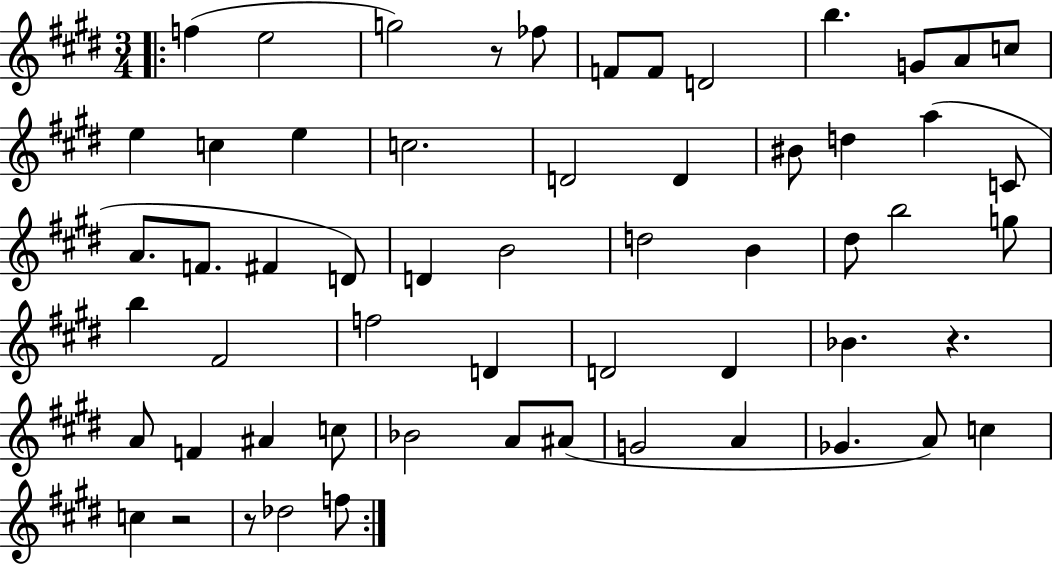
{
  \clef treble
  \numericTimeSignature
  \time 3/4
  \key e \major
  \repeat volta 2 { \bar ".|:" f''4( e''2 | g''2) r8 fes''8 | f'8 f'8 d'2 | b''4. g'8 a'8 c''8 | \break e''4 c''4 e''4 | c''2. | d'2 d'4 | bis'8 d''4 a''4( c'8 | \break a'8. f'8. fis'4 d'8) | d'4 b'2 | d''2 b'4 | dis''8 b''2 g''8 | \break b''4 fis'2 | f''2 d'4 | d'2 d'4 | bes'4. r4. | \break a'8 f'4 ais'4 c''8 | bes'2 a'8 ais'8( | g'2 a'4 | ges'4. a'8) c''4 | \break c''4 r2 | r8 des''2 f''8 | }
}